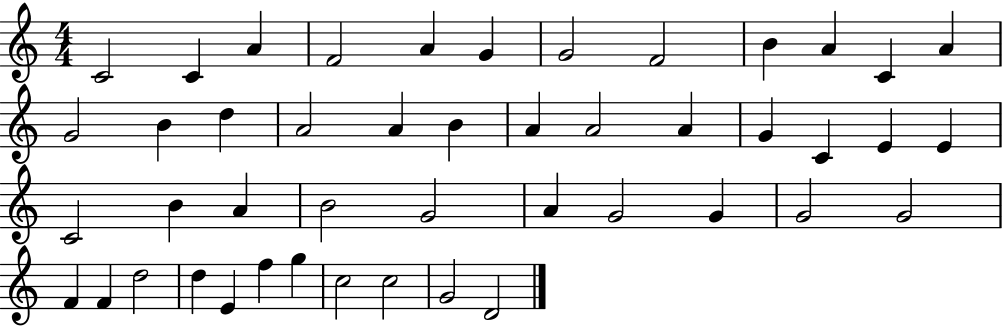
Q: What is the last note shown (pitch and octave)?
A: D4